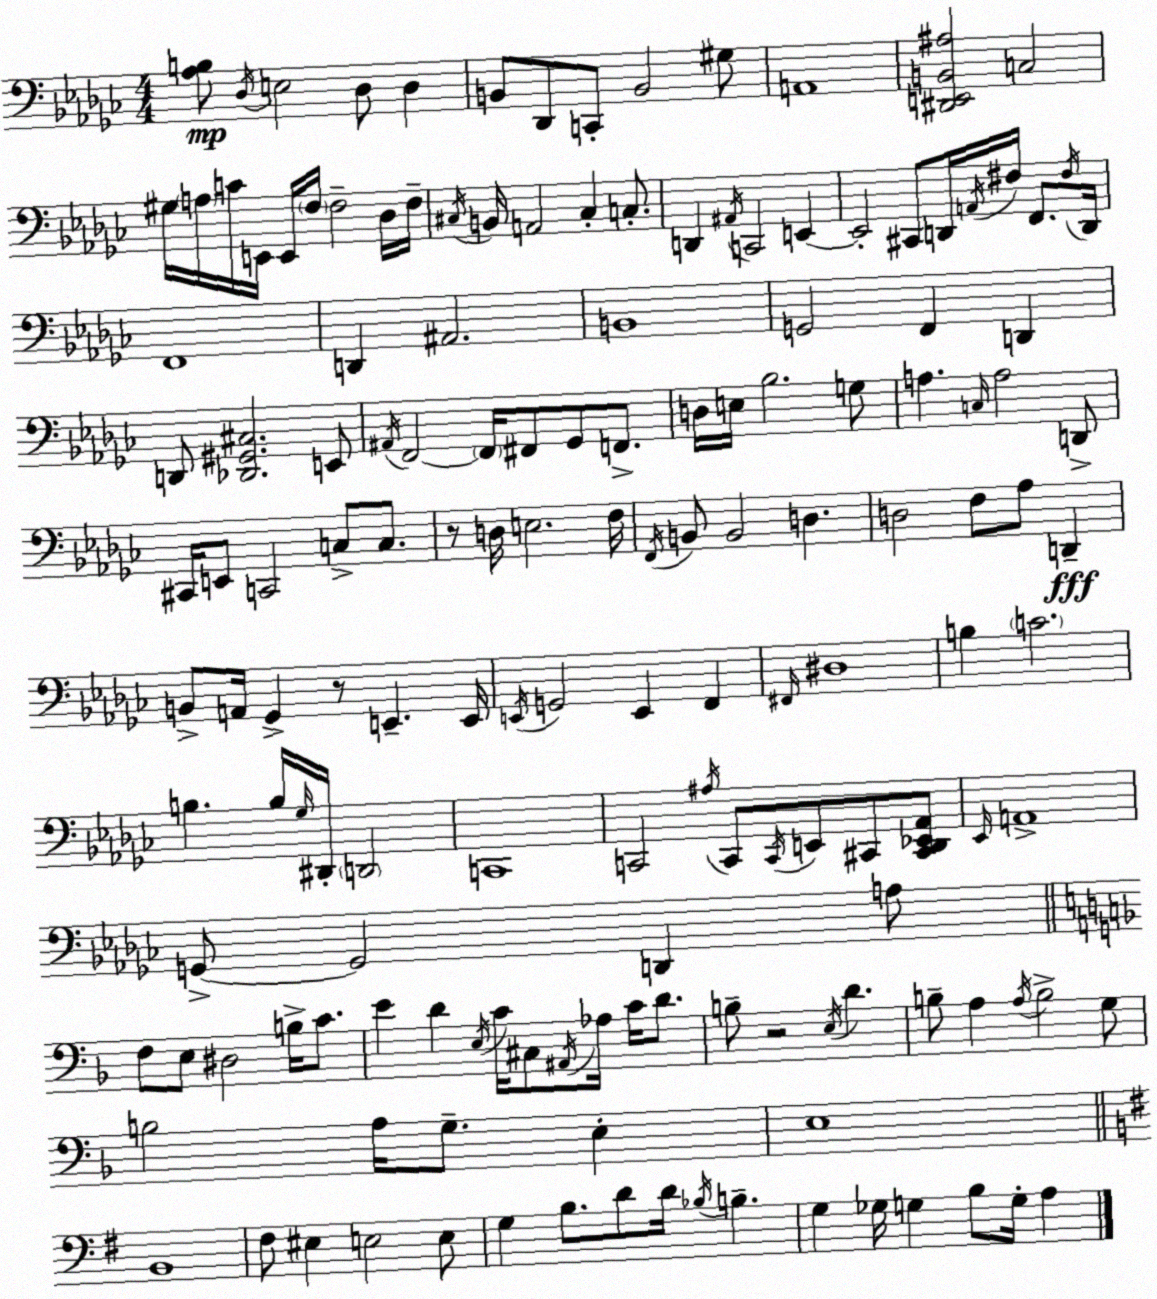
X:1
T:
M:4/4
L:1/8
K:Ebm clef=bass
!mp![A,=B,] {/D,/2} =E,4 D, D,2 | =B,, D,, .=C,, =B,,4 ^G, | =A,,8 | [^D,,=E,,=B,,^A,]4 =C,4 |
^G,/2 =A,/2 =C/2 =E,,/2 =E,,/2 F,/2 !tenuto!F,4 D,/2 !tenuto!F,/2 | {/^C,/2} =B,,/2 =A,,4 .^C,2 .=C,3/2 | =D,,2 {/^A,,/2} =C,,4 =E,,2- | .=E,,4 ^C,, =D,,/2 {/=A,,/2} ^F,/2 =F,,3/2 {/^F,/2} =D,,/2 |
F,,8 | =D,,2 ^A,,6 | =B,,8 | =G,,4 F,,2 =D,,2 |
=D,, [_D,,^G,,^C,]6 =E,, | {/^A,,/2} F,,4- F,,/2 ^F,, G,, !accent!=F,,3/2 | =D,/2 =E,/2 B,6 =G, | =A,3 {=C,/2} =A,4 !accent!=D,, |
^C,,/2 =E,, =C,,4 !accent!=C, =C,3/2 | z =D,/2 =E,6 F,/2 | {/F,,/2} =B,, =B,,4 =D,3 | =D,4 F, A, !fff!!tenuto!=D,,2 |
!accent!=B,, =A,,/2 !accent!G,,2 z !tenuto!=E,,3 =E,,/2 | {/=E,,/2} =G,,4 =E,,2 F,,2 | {^F,,/2} ^D,8 | =B,2 =C6 |
=B,3 =B,/2 {G,/2} .^D,,/2 =D,,4 | =C,,8 | =C,,4 {/^A,/2} =C,, {/=C,,/2} =E,, ^C,, [^C,,D,,_E,,_A,,] | {E,,/2} !accent!=A,,8 |
!accent!=G,,- =G,,4 =D,,2 =A, ||
K:F clef=bass
F, E, ^D,4 !accent!=B,/2 C3/2 | E2 D2 {/E,/2} C/2 ^C, {/^A,,/2} _A,/2 =C/2 D3/2 | !tenuto!=B, z4 {/E,/2} D3 | !tenuto!=B, A,2 {/A,/2} !accent!=B,4 G, |
=B,4 A,/2 !tenuto!G,3/2 .E,2 | E,8 ||
K:Em clef=bass
B,,8 | F, ^E,2 =E,4 =E, | G,2 B,3/2 D D/2 {/_B,/2} !tenuto!=B,3 | G,2 _G,/2 =G,2 B, .=G,/2 A,2 |]